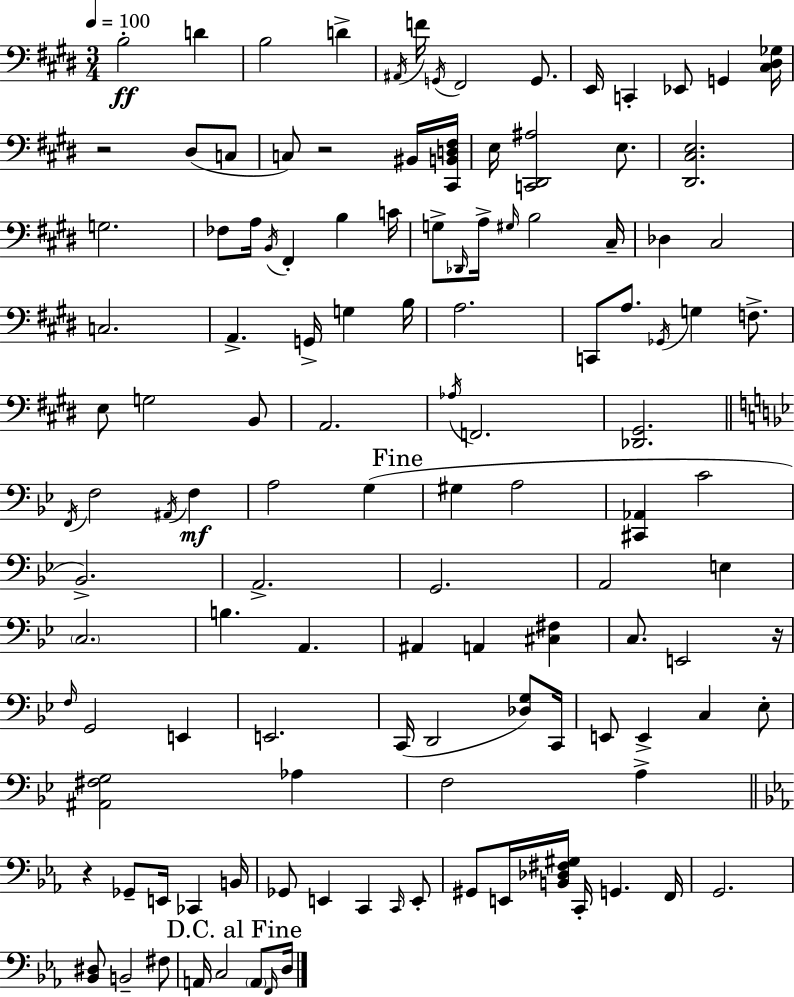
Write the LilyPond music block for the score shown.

{
  \clef bass
  \numericTimeSignature
  \time 3/4
  \key e \major
  \tempo 4 = 100
  b2-.\ff d'4 | b2 d'4-> | \acciaccatura { ais,16 } f'16 \acciaccatura { g,16 } fis,2 g,8. | e,16 c,4-. ees,8 g,4 <cis dis ges>16 | \break r2 dis8( c8 | c8) r2 bis,16 <cis, b, d fis>16 | e16 <c, dis, ais>2 e8. | <dis, cis e>2. | \break g2. | fes8 a16 \acciaccatura { b,16 } fis,4-. b4 c'16 | g8-> \grace { des,16 } a16-> \grace { gis16 } b2 cis16-- | des4 cis2 | \break c2. | a,4.-> g,16-> g4 b16 | a2. | c,8 a8. \acciaccatura { ges,16 } g4 f8.-> | \break e8 g2 b,8 | a,2. | \acciaccatura { aes16 } f,2. | <des, gis,>2. | \break \bar "||" \break \key g \minor \acciaccatura { f,16 } f2 \acciaccatura { ais,16 } f4\mf | a2 g4( | \once \override Score.RehearsalMark.break-visibility = #begin-of-line-invisible \once \override Score.RehearsalMark.self-alignment-X = #RIGHT \mark "Fine" gis4 a2 | <cis, aes,>4 c'2 | \break bes,2.->) | a,2.-> | g,2. | a,2 e4 | \break \parenthesize c2. | b4. a,4. | ais,4 a,4 <cis fis>4 | c8. e,2 r16 | \break \grace { f16 } g,2 e,4 | e,2. | c,16( d,2 <des g>8) c,16 | e,8 e,4-> c4 ees8-. | \break <ais, fis g>2 aes4 | f2 a4-> | \bar "||" \break \key ees \major r4 ges,8-- e,16 ces,4 b,16 | ges,8 e,4 c,4 \grace { c,16 } e,8-. | gis,8 e,16 <b, des fis gis>16 c,16-. g,4. f,16 | g,2. | \break <bes, dis>8 b,2-- fis8 | a,16 c2 \parenthesize a,8 \grace { f,16 } d16 | \once \override Score.RehearsalMark.break-visibility = #begin-of-line-invisible \once \override Score.RehearsalMark.self-alignment-X = #RIGHT \mark "D.C. al Fine" \bar "|."
}